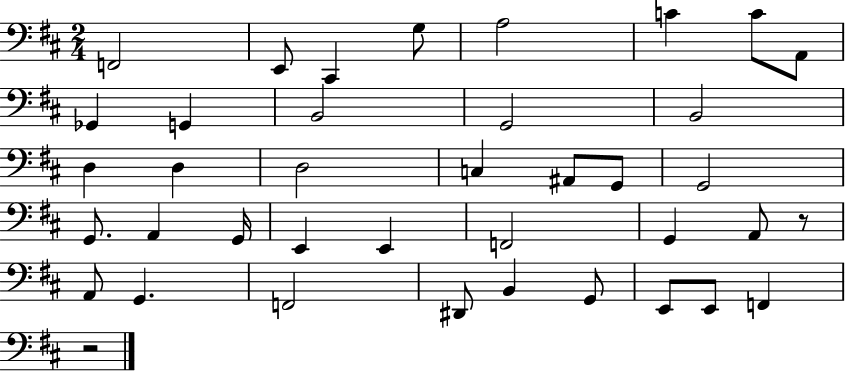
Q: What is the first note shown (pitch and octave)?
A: F2